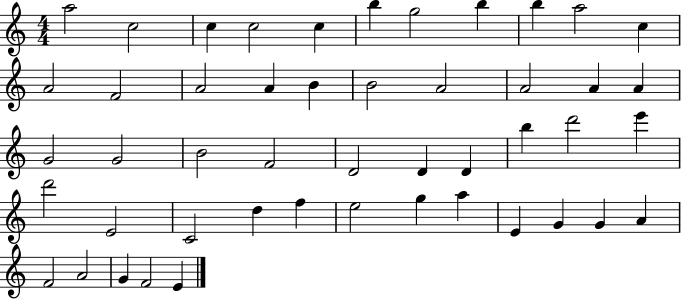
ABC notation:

X:1
T:
M:4/4
L:1/8
K:C
a4 c4 | c2 c4 c2 | b2 g4 b2 | b2 a4 c2 |
A4 F4 | A4 A2 B2 | B4 A4 | A4 A2 A2 |
G4 G4 | B4 F4 | D4 D2 D2 | b2 d'4 e'2 |
d'4 E4 | C4 d2 f2 | e4 g2 a2 | E2 G2 G2 A2 |
F4 A4 | G2 F4 E2 |]